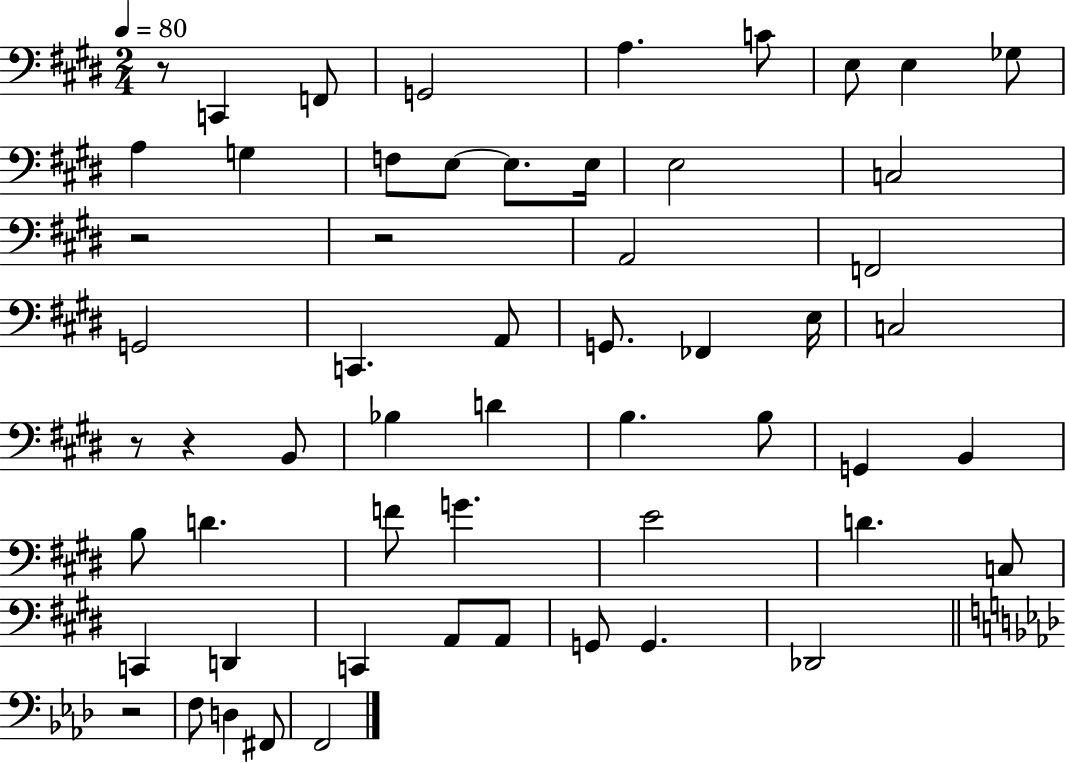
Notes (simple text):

R/e C2/q F2/e G2/h A3/q. C4/e E3/e E3/q Gb3/e A3/q G3/q F3/e E3/e E3/e. E3/s E3/h C3/h R/h R/h A2/h F2/h G2/h C2/q. A2/e G2/e. Fb2/q E3/s C3/h R/e R/q B2/e Bb3/q D4/q B3/q. B3/e G2/q B2/q B3/e D4/q. F4/e G4/q. E4/h D4/q. C3/e C2/q D2/q C2/q A2/e A2/e G2/e G2/q. Db2/h R/h F3/e D3/q F#2/e F2/h